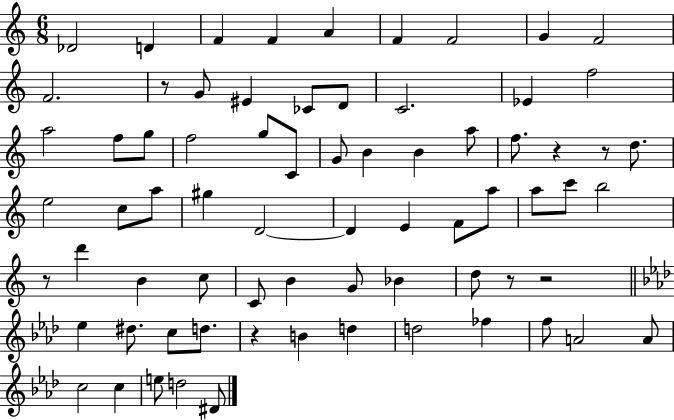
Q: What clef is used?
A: treble